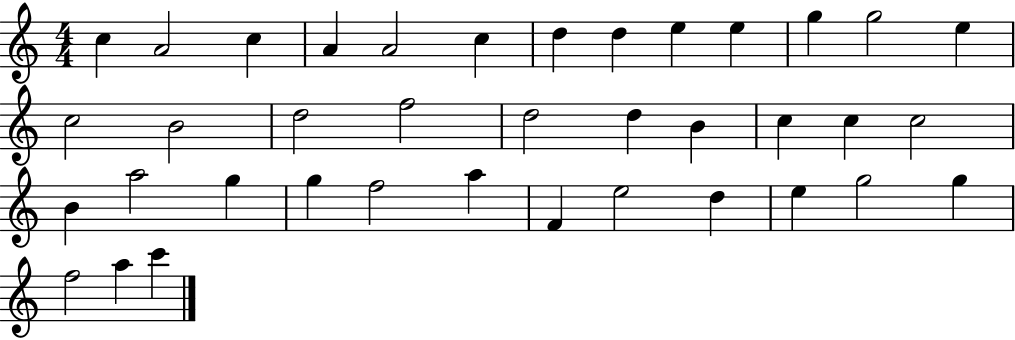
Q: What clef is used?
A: treble